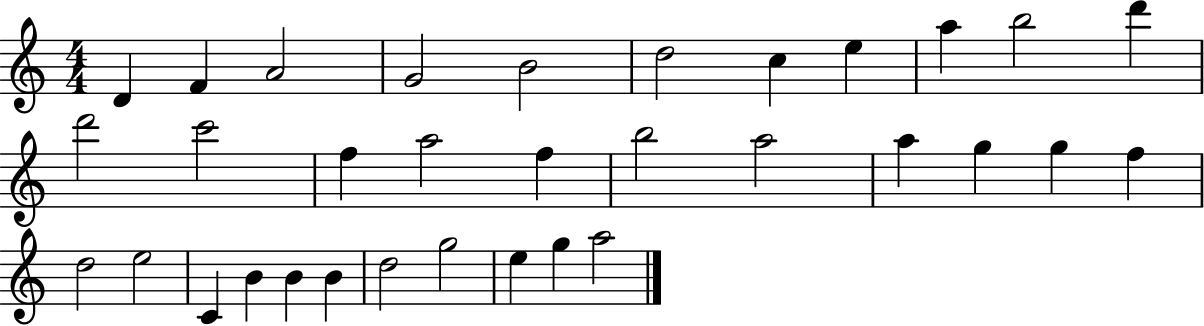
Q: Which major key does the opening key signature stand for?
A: C major